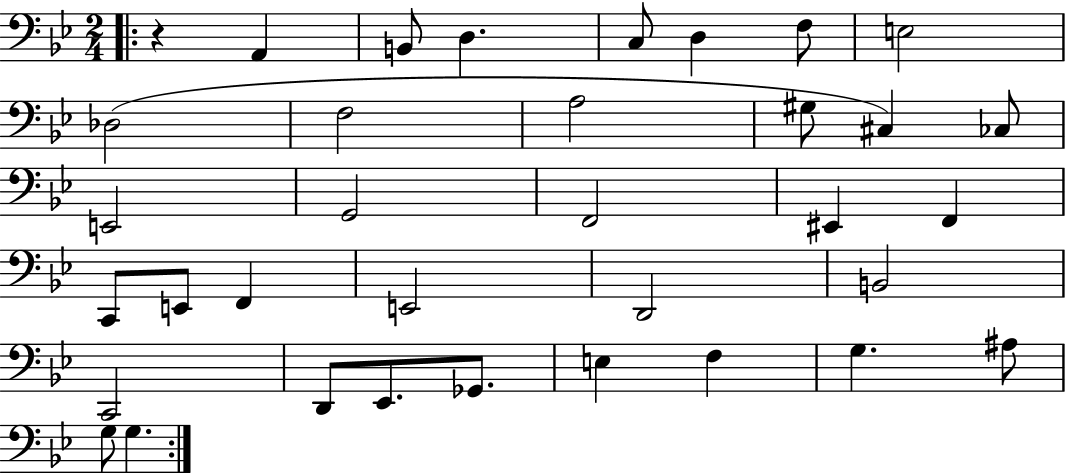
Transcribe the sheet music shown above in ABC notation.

X:1
T:
M:2/4
L:1/8
K:Bb clef=bass
|: z2 A,,2 | =B,, D,3 | C, D,2 F, | =E,4 |
(_D,4 | F,4 | A,4 | ^G, ^C,2) _C, |
=E,,4 | G,,4 | F,,4 | ^E,,2 F,,2 |
C,, =E,, F,,2 | =E,,4 | D,,4 | =B,,4 |
C,,4 | D,, E,,3/2 _G,,3/2 | =E,2 F,2 | G,3 ^A, |
G, G,3 :|